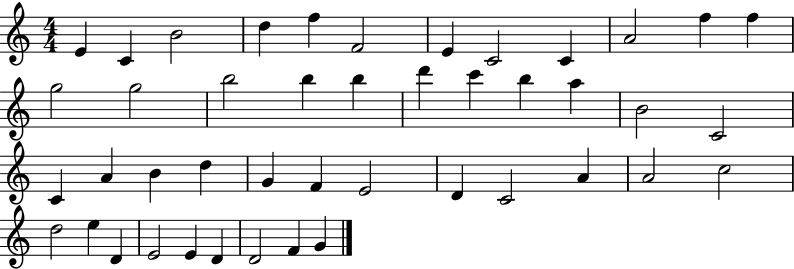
{
  \clef treble
  \numericTimeSignature
  \time 4/4
  \key c \major
  e'4 c'4 b'2 | d''4 f''4 f'2 | e'4 c'2 c'4 | a'2 f''4 f''4 | \break g''2 g''2 | b''2 b''4 b''4 | d'''4 c'''4 b''4 a''4 | b'2 c'2 | \break c'4 a'4 b'4 d''4 | g'4 f'4 e'2 | d'4 c'2 a'4 | a'2 c''2 | \break d''2 e''4 d'4 | e'2 e'4 d'4 | d'2 f'4 g'4 | \bar "|."
}